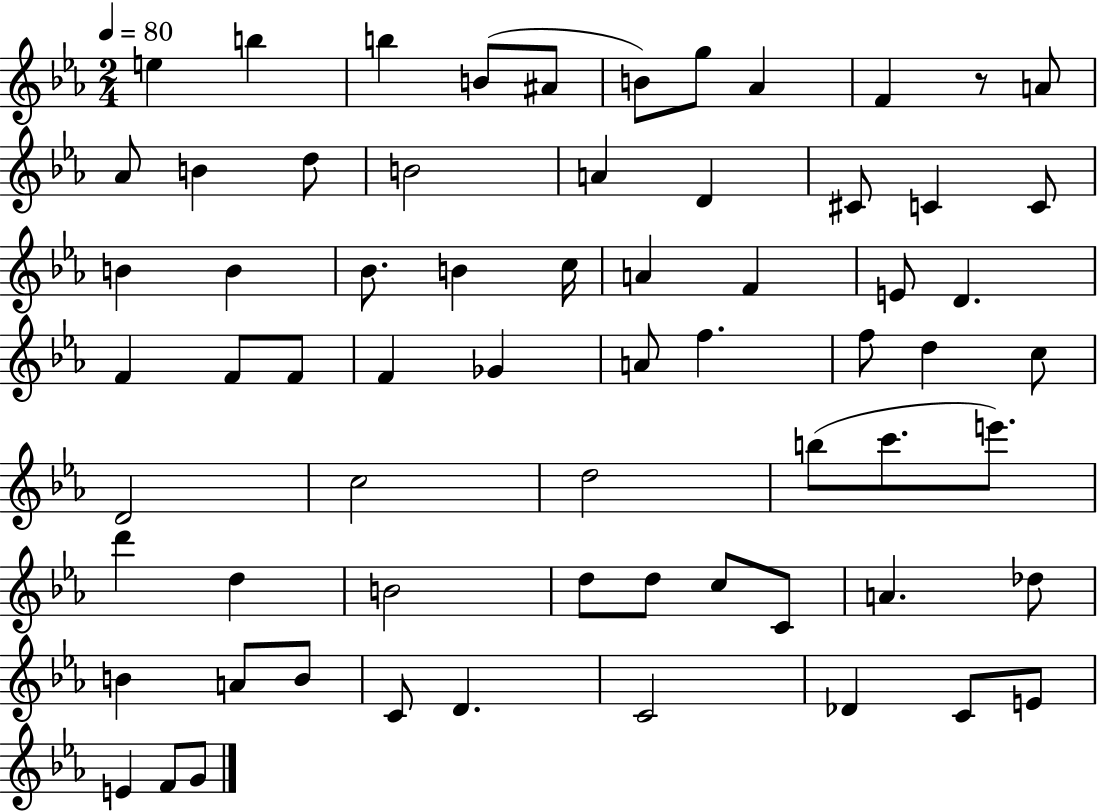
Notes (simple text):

E5/q B5/q B5/q B4/e A#4/e B4/e G5/e Ab4/q F4/q R/e A4/e Ab4/e B4/q D5/e B4/h A4/q D4/q C#4/e C4/q C4/e B4/q B4/q Bb4/e. B4/q C5/s A4/q F4/q E4/e D4/q. F4/q F4/e F4/e F4/q Gb4/q A4/e F5/q. F5/e D5/q C5/e D4/h C5/h D5/h B5/e C6/e. E6/e. D6/q D5/q B4/h D5/e D5/e C5/e C4/e A4/q. Db5/e B4/q A4/e B4/e C4/e D4/q. C4/h Db4/q C4/e E4/e E4/q F4/e G4/e